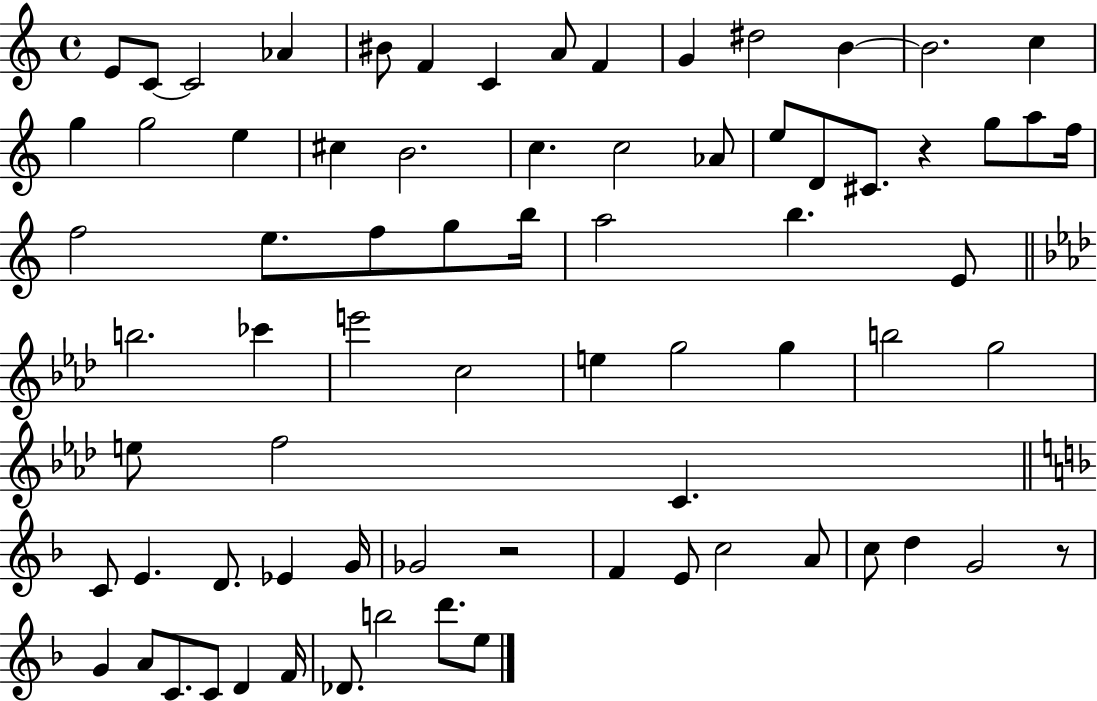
{
  \clef treble
  \time 4/4
  \defaultTimeSignature
  \key c \major
  e'8 c'8~ c'2 aes'4 | bis'8 f'4 c'4 a'8 f'4 | g'4 dis''2 b'4~ | b'2. c''4 | \break g''4 g''2 e''4 | cis''4 b'2. | c''4. c''2 aes'8 | e''8 d'8 cis'8. r4 g''8 a''8 f''16 | \break f''2 e''8. f''8 g''8 b''16 | a''2 b''4. e'8 | \bar "||" \break \key f \minor b''2. ces'''4 | e'''2 c''2 | e''4 g''2 g''4 | b''2 g''2 | \break e''8 f''2 c'4. | \bar "||" \break \key f \major c'8 e'4. d'8. ees'4 g'16 | ges'2 r2 | f'4 e'8 c''2 a'8 | c''8 d''4 g'2 r8 | \break g'4 a'8 c'8. c'8 d'4 f'16 | des'8. b''2 d'''8. e''8 | \bar "|."
}